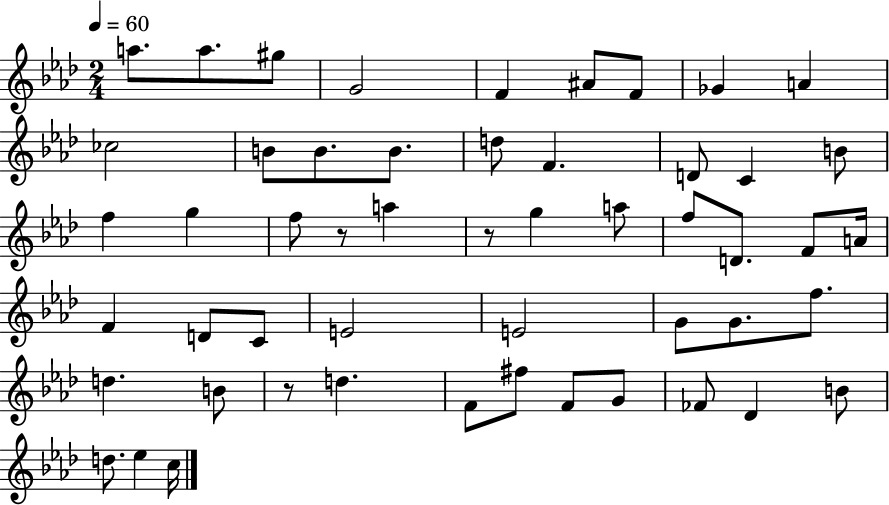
A5/e. A5/e. G#5/e G4/h F4/q A#4/e F4/e Gb4/q A4/q Cb5/h B4/e B4/e. B4/e. D5/e F4/q. D4/e C4/q B4/e F5/q G5/q F5/e R/e A5/q R/e G5/q A5/e F5/e D4/e. F4/e A4/s F4/q D4/e C4/e E4/h E4/h G4/e G4/e. F5/e. D5/q. B4/e R/e D5/q. F4/e F#5/e F4/e G4/e Fb4/e Db4/q B4/e D5/e. Eb5/q C5/s